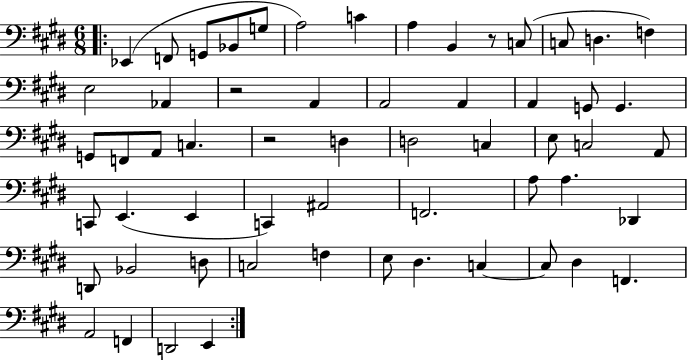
X:1
T:
M:6/8
L:1/8
K:E clef=bass
|: (_E,,2 =F,, =G,, _B,, =G, | A,4) =C2 | A,2 B,,2 z (=C, | =C, =D,3 =F,2) |
E,4 _A,,2 | z4 A,,2 | A,,4 A,,2 | A,,2 =G,, =G,,3 |
=G,, =F,, A,, =C,3 | z4 =D,2 | =D,4 =C,2 | E, =C,4 A,, |
=C,, (E,,3 E,,2 | =C,,2) ^A,,4 | =F,,6 | A, A,3 _D,,2 |
=D,, _B,,4 =D, | =C,4 =F,2 | E, D,3 =C,2- | =C, D,2 =F,,3 |
A,,4 =F,,2 | =D,,4 E,,2 :|